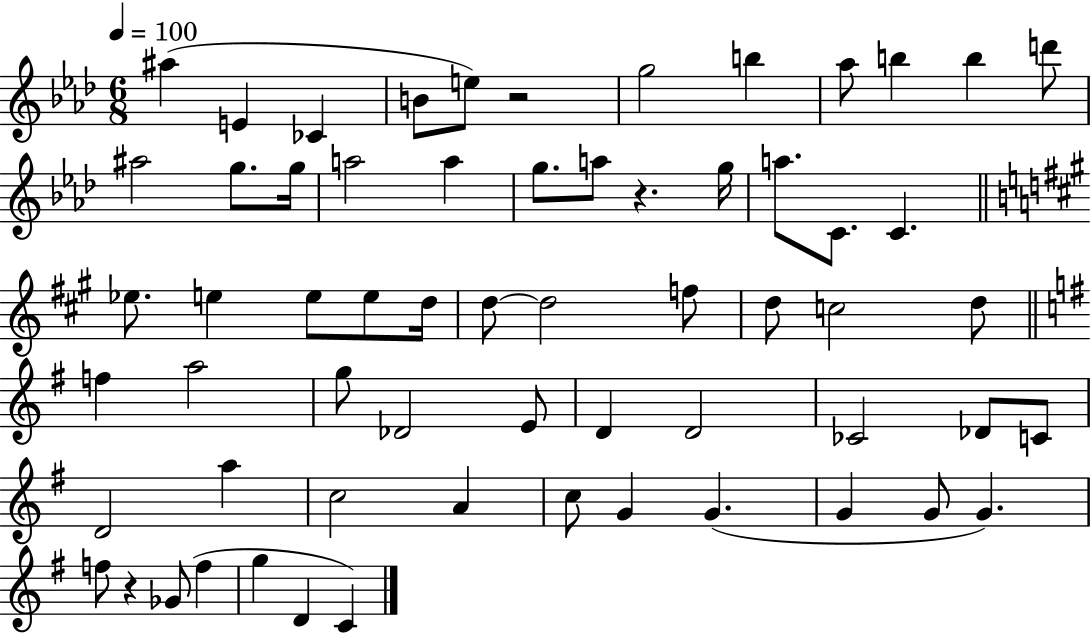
X:1
T:
M:6/8
L:1/8
Q:1/4=100
K:Ab
(^a2 =E2 _C2 | =B =e) z4 | g4 =b2 | a =b2 =b2 =d' |
^a4 g3/2 g/2 | =a4 =a2 | g3/2 =a z3 g/2 | =a3/2 C3/2 C3 ||
K:A
_e3/2 =e2 =e =e d/2 | d- d4 =f | d =c4 d ||
K:G
=f2 a4 | g _D4 E | D2 D4 | _C4 _D =C |
D4 a2 | c4 A2 | c G2 (G3 | G2 G G3) |
=f z2 (_G =f2 | g2 D2 C2) |]